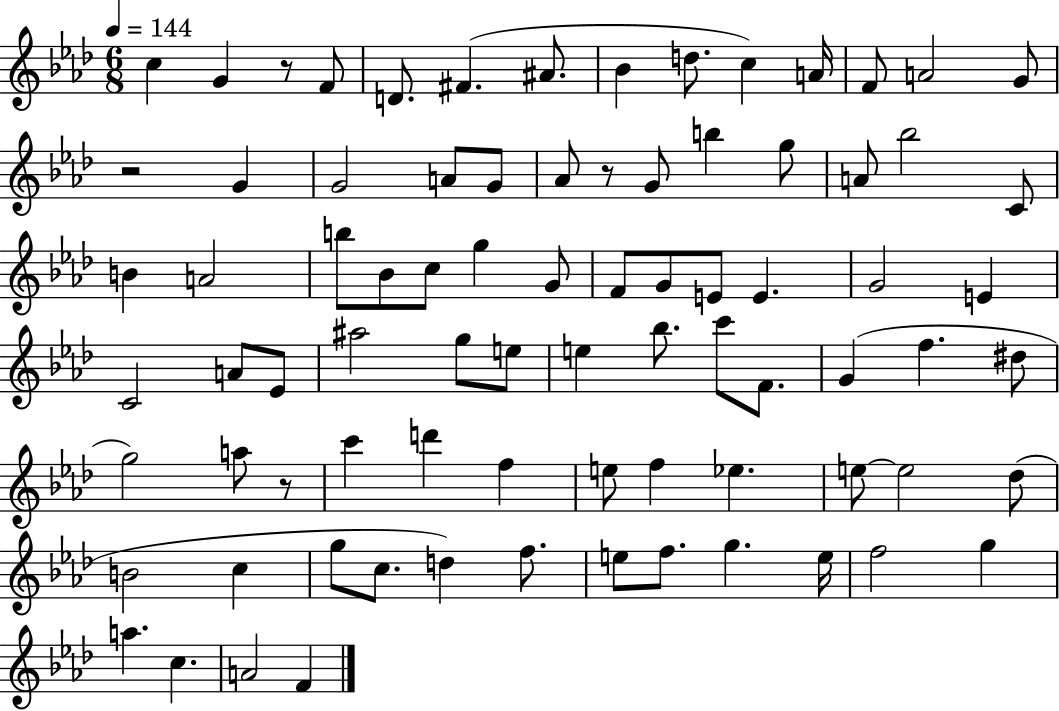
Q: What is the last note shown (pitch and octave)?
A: F4